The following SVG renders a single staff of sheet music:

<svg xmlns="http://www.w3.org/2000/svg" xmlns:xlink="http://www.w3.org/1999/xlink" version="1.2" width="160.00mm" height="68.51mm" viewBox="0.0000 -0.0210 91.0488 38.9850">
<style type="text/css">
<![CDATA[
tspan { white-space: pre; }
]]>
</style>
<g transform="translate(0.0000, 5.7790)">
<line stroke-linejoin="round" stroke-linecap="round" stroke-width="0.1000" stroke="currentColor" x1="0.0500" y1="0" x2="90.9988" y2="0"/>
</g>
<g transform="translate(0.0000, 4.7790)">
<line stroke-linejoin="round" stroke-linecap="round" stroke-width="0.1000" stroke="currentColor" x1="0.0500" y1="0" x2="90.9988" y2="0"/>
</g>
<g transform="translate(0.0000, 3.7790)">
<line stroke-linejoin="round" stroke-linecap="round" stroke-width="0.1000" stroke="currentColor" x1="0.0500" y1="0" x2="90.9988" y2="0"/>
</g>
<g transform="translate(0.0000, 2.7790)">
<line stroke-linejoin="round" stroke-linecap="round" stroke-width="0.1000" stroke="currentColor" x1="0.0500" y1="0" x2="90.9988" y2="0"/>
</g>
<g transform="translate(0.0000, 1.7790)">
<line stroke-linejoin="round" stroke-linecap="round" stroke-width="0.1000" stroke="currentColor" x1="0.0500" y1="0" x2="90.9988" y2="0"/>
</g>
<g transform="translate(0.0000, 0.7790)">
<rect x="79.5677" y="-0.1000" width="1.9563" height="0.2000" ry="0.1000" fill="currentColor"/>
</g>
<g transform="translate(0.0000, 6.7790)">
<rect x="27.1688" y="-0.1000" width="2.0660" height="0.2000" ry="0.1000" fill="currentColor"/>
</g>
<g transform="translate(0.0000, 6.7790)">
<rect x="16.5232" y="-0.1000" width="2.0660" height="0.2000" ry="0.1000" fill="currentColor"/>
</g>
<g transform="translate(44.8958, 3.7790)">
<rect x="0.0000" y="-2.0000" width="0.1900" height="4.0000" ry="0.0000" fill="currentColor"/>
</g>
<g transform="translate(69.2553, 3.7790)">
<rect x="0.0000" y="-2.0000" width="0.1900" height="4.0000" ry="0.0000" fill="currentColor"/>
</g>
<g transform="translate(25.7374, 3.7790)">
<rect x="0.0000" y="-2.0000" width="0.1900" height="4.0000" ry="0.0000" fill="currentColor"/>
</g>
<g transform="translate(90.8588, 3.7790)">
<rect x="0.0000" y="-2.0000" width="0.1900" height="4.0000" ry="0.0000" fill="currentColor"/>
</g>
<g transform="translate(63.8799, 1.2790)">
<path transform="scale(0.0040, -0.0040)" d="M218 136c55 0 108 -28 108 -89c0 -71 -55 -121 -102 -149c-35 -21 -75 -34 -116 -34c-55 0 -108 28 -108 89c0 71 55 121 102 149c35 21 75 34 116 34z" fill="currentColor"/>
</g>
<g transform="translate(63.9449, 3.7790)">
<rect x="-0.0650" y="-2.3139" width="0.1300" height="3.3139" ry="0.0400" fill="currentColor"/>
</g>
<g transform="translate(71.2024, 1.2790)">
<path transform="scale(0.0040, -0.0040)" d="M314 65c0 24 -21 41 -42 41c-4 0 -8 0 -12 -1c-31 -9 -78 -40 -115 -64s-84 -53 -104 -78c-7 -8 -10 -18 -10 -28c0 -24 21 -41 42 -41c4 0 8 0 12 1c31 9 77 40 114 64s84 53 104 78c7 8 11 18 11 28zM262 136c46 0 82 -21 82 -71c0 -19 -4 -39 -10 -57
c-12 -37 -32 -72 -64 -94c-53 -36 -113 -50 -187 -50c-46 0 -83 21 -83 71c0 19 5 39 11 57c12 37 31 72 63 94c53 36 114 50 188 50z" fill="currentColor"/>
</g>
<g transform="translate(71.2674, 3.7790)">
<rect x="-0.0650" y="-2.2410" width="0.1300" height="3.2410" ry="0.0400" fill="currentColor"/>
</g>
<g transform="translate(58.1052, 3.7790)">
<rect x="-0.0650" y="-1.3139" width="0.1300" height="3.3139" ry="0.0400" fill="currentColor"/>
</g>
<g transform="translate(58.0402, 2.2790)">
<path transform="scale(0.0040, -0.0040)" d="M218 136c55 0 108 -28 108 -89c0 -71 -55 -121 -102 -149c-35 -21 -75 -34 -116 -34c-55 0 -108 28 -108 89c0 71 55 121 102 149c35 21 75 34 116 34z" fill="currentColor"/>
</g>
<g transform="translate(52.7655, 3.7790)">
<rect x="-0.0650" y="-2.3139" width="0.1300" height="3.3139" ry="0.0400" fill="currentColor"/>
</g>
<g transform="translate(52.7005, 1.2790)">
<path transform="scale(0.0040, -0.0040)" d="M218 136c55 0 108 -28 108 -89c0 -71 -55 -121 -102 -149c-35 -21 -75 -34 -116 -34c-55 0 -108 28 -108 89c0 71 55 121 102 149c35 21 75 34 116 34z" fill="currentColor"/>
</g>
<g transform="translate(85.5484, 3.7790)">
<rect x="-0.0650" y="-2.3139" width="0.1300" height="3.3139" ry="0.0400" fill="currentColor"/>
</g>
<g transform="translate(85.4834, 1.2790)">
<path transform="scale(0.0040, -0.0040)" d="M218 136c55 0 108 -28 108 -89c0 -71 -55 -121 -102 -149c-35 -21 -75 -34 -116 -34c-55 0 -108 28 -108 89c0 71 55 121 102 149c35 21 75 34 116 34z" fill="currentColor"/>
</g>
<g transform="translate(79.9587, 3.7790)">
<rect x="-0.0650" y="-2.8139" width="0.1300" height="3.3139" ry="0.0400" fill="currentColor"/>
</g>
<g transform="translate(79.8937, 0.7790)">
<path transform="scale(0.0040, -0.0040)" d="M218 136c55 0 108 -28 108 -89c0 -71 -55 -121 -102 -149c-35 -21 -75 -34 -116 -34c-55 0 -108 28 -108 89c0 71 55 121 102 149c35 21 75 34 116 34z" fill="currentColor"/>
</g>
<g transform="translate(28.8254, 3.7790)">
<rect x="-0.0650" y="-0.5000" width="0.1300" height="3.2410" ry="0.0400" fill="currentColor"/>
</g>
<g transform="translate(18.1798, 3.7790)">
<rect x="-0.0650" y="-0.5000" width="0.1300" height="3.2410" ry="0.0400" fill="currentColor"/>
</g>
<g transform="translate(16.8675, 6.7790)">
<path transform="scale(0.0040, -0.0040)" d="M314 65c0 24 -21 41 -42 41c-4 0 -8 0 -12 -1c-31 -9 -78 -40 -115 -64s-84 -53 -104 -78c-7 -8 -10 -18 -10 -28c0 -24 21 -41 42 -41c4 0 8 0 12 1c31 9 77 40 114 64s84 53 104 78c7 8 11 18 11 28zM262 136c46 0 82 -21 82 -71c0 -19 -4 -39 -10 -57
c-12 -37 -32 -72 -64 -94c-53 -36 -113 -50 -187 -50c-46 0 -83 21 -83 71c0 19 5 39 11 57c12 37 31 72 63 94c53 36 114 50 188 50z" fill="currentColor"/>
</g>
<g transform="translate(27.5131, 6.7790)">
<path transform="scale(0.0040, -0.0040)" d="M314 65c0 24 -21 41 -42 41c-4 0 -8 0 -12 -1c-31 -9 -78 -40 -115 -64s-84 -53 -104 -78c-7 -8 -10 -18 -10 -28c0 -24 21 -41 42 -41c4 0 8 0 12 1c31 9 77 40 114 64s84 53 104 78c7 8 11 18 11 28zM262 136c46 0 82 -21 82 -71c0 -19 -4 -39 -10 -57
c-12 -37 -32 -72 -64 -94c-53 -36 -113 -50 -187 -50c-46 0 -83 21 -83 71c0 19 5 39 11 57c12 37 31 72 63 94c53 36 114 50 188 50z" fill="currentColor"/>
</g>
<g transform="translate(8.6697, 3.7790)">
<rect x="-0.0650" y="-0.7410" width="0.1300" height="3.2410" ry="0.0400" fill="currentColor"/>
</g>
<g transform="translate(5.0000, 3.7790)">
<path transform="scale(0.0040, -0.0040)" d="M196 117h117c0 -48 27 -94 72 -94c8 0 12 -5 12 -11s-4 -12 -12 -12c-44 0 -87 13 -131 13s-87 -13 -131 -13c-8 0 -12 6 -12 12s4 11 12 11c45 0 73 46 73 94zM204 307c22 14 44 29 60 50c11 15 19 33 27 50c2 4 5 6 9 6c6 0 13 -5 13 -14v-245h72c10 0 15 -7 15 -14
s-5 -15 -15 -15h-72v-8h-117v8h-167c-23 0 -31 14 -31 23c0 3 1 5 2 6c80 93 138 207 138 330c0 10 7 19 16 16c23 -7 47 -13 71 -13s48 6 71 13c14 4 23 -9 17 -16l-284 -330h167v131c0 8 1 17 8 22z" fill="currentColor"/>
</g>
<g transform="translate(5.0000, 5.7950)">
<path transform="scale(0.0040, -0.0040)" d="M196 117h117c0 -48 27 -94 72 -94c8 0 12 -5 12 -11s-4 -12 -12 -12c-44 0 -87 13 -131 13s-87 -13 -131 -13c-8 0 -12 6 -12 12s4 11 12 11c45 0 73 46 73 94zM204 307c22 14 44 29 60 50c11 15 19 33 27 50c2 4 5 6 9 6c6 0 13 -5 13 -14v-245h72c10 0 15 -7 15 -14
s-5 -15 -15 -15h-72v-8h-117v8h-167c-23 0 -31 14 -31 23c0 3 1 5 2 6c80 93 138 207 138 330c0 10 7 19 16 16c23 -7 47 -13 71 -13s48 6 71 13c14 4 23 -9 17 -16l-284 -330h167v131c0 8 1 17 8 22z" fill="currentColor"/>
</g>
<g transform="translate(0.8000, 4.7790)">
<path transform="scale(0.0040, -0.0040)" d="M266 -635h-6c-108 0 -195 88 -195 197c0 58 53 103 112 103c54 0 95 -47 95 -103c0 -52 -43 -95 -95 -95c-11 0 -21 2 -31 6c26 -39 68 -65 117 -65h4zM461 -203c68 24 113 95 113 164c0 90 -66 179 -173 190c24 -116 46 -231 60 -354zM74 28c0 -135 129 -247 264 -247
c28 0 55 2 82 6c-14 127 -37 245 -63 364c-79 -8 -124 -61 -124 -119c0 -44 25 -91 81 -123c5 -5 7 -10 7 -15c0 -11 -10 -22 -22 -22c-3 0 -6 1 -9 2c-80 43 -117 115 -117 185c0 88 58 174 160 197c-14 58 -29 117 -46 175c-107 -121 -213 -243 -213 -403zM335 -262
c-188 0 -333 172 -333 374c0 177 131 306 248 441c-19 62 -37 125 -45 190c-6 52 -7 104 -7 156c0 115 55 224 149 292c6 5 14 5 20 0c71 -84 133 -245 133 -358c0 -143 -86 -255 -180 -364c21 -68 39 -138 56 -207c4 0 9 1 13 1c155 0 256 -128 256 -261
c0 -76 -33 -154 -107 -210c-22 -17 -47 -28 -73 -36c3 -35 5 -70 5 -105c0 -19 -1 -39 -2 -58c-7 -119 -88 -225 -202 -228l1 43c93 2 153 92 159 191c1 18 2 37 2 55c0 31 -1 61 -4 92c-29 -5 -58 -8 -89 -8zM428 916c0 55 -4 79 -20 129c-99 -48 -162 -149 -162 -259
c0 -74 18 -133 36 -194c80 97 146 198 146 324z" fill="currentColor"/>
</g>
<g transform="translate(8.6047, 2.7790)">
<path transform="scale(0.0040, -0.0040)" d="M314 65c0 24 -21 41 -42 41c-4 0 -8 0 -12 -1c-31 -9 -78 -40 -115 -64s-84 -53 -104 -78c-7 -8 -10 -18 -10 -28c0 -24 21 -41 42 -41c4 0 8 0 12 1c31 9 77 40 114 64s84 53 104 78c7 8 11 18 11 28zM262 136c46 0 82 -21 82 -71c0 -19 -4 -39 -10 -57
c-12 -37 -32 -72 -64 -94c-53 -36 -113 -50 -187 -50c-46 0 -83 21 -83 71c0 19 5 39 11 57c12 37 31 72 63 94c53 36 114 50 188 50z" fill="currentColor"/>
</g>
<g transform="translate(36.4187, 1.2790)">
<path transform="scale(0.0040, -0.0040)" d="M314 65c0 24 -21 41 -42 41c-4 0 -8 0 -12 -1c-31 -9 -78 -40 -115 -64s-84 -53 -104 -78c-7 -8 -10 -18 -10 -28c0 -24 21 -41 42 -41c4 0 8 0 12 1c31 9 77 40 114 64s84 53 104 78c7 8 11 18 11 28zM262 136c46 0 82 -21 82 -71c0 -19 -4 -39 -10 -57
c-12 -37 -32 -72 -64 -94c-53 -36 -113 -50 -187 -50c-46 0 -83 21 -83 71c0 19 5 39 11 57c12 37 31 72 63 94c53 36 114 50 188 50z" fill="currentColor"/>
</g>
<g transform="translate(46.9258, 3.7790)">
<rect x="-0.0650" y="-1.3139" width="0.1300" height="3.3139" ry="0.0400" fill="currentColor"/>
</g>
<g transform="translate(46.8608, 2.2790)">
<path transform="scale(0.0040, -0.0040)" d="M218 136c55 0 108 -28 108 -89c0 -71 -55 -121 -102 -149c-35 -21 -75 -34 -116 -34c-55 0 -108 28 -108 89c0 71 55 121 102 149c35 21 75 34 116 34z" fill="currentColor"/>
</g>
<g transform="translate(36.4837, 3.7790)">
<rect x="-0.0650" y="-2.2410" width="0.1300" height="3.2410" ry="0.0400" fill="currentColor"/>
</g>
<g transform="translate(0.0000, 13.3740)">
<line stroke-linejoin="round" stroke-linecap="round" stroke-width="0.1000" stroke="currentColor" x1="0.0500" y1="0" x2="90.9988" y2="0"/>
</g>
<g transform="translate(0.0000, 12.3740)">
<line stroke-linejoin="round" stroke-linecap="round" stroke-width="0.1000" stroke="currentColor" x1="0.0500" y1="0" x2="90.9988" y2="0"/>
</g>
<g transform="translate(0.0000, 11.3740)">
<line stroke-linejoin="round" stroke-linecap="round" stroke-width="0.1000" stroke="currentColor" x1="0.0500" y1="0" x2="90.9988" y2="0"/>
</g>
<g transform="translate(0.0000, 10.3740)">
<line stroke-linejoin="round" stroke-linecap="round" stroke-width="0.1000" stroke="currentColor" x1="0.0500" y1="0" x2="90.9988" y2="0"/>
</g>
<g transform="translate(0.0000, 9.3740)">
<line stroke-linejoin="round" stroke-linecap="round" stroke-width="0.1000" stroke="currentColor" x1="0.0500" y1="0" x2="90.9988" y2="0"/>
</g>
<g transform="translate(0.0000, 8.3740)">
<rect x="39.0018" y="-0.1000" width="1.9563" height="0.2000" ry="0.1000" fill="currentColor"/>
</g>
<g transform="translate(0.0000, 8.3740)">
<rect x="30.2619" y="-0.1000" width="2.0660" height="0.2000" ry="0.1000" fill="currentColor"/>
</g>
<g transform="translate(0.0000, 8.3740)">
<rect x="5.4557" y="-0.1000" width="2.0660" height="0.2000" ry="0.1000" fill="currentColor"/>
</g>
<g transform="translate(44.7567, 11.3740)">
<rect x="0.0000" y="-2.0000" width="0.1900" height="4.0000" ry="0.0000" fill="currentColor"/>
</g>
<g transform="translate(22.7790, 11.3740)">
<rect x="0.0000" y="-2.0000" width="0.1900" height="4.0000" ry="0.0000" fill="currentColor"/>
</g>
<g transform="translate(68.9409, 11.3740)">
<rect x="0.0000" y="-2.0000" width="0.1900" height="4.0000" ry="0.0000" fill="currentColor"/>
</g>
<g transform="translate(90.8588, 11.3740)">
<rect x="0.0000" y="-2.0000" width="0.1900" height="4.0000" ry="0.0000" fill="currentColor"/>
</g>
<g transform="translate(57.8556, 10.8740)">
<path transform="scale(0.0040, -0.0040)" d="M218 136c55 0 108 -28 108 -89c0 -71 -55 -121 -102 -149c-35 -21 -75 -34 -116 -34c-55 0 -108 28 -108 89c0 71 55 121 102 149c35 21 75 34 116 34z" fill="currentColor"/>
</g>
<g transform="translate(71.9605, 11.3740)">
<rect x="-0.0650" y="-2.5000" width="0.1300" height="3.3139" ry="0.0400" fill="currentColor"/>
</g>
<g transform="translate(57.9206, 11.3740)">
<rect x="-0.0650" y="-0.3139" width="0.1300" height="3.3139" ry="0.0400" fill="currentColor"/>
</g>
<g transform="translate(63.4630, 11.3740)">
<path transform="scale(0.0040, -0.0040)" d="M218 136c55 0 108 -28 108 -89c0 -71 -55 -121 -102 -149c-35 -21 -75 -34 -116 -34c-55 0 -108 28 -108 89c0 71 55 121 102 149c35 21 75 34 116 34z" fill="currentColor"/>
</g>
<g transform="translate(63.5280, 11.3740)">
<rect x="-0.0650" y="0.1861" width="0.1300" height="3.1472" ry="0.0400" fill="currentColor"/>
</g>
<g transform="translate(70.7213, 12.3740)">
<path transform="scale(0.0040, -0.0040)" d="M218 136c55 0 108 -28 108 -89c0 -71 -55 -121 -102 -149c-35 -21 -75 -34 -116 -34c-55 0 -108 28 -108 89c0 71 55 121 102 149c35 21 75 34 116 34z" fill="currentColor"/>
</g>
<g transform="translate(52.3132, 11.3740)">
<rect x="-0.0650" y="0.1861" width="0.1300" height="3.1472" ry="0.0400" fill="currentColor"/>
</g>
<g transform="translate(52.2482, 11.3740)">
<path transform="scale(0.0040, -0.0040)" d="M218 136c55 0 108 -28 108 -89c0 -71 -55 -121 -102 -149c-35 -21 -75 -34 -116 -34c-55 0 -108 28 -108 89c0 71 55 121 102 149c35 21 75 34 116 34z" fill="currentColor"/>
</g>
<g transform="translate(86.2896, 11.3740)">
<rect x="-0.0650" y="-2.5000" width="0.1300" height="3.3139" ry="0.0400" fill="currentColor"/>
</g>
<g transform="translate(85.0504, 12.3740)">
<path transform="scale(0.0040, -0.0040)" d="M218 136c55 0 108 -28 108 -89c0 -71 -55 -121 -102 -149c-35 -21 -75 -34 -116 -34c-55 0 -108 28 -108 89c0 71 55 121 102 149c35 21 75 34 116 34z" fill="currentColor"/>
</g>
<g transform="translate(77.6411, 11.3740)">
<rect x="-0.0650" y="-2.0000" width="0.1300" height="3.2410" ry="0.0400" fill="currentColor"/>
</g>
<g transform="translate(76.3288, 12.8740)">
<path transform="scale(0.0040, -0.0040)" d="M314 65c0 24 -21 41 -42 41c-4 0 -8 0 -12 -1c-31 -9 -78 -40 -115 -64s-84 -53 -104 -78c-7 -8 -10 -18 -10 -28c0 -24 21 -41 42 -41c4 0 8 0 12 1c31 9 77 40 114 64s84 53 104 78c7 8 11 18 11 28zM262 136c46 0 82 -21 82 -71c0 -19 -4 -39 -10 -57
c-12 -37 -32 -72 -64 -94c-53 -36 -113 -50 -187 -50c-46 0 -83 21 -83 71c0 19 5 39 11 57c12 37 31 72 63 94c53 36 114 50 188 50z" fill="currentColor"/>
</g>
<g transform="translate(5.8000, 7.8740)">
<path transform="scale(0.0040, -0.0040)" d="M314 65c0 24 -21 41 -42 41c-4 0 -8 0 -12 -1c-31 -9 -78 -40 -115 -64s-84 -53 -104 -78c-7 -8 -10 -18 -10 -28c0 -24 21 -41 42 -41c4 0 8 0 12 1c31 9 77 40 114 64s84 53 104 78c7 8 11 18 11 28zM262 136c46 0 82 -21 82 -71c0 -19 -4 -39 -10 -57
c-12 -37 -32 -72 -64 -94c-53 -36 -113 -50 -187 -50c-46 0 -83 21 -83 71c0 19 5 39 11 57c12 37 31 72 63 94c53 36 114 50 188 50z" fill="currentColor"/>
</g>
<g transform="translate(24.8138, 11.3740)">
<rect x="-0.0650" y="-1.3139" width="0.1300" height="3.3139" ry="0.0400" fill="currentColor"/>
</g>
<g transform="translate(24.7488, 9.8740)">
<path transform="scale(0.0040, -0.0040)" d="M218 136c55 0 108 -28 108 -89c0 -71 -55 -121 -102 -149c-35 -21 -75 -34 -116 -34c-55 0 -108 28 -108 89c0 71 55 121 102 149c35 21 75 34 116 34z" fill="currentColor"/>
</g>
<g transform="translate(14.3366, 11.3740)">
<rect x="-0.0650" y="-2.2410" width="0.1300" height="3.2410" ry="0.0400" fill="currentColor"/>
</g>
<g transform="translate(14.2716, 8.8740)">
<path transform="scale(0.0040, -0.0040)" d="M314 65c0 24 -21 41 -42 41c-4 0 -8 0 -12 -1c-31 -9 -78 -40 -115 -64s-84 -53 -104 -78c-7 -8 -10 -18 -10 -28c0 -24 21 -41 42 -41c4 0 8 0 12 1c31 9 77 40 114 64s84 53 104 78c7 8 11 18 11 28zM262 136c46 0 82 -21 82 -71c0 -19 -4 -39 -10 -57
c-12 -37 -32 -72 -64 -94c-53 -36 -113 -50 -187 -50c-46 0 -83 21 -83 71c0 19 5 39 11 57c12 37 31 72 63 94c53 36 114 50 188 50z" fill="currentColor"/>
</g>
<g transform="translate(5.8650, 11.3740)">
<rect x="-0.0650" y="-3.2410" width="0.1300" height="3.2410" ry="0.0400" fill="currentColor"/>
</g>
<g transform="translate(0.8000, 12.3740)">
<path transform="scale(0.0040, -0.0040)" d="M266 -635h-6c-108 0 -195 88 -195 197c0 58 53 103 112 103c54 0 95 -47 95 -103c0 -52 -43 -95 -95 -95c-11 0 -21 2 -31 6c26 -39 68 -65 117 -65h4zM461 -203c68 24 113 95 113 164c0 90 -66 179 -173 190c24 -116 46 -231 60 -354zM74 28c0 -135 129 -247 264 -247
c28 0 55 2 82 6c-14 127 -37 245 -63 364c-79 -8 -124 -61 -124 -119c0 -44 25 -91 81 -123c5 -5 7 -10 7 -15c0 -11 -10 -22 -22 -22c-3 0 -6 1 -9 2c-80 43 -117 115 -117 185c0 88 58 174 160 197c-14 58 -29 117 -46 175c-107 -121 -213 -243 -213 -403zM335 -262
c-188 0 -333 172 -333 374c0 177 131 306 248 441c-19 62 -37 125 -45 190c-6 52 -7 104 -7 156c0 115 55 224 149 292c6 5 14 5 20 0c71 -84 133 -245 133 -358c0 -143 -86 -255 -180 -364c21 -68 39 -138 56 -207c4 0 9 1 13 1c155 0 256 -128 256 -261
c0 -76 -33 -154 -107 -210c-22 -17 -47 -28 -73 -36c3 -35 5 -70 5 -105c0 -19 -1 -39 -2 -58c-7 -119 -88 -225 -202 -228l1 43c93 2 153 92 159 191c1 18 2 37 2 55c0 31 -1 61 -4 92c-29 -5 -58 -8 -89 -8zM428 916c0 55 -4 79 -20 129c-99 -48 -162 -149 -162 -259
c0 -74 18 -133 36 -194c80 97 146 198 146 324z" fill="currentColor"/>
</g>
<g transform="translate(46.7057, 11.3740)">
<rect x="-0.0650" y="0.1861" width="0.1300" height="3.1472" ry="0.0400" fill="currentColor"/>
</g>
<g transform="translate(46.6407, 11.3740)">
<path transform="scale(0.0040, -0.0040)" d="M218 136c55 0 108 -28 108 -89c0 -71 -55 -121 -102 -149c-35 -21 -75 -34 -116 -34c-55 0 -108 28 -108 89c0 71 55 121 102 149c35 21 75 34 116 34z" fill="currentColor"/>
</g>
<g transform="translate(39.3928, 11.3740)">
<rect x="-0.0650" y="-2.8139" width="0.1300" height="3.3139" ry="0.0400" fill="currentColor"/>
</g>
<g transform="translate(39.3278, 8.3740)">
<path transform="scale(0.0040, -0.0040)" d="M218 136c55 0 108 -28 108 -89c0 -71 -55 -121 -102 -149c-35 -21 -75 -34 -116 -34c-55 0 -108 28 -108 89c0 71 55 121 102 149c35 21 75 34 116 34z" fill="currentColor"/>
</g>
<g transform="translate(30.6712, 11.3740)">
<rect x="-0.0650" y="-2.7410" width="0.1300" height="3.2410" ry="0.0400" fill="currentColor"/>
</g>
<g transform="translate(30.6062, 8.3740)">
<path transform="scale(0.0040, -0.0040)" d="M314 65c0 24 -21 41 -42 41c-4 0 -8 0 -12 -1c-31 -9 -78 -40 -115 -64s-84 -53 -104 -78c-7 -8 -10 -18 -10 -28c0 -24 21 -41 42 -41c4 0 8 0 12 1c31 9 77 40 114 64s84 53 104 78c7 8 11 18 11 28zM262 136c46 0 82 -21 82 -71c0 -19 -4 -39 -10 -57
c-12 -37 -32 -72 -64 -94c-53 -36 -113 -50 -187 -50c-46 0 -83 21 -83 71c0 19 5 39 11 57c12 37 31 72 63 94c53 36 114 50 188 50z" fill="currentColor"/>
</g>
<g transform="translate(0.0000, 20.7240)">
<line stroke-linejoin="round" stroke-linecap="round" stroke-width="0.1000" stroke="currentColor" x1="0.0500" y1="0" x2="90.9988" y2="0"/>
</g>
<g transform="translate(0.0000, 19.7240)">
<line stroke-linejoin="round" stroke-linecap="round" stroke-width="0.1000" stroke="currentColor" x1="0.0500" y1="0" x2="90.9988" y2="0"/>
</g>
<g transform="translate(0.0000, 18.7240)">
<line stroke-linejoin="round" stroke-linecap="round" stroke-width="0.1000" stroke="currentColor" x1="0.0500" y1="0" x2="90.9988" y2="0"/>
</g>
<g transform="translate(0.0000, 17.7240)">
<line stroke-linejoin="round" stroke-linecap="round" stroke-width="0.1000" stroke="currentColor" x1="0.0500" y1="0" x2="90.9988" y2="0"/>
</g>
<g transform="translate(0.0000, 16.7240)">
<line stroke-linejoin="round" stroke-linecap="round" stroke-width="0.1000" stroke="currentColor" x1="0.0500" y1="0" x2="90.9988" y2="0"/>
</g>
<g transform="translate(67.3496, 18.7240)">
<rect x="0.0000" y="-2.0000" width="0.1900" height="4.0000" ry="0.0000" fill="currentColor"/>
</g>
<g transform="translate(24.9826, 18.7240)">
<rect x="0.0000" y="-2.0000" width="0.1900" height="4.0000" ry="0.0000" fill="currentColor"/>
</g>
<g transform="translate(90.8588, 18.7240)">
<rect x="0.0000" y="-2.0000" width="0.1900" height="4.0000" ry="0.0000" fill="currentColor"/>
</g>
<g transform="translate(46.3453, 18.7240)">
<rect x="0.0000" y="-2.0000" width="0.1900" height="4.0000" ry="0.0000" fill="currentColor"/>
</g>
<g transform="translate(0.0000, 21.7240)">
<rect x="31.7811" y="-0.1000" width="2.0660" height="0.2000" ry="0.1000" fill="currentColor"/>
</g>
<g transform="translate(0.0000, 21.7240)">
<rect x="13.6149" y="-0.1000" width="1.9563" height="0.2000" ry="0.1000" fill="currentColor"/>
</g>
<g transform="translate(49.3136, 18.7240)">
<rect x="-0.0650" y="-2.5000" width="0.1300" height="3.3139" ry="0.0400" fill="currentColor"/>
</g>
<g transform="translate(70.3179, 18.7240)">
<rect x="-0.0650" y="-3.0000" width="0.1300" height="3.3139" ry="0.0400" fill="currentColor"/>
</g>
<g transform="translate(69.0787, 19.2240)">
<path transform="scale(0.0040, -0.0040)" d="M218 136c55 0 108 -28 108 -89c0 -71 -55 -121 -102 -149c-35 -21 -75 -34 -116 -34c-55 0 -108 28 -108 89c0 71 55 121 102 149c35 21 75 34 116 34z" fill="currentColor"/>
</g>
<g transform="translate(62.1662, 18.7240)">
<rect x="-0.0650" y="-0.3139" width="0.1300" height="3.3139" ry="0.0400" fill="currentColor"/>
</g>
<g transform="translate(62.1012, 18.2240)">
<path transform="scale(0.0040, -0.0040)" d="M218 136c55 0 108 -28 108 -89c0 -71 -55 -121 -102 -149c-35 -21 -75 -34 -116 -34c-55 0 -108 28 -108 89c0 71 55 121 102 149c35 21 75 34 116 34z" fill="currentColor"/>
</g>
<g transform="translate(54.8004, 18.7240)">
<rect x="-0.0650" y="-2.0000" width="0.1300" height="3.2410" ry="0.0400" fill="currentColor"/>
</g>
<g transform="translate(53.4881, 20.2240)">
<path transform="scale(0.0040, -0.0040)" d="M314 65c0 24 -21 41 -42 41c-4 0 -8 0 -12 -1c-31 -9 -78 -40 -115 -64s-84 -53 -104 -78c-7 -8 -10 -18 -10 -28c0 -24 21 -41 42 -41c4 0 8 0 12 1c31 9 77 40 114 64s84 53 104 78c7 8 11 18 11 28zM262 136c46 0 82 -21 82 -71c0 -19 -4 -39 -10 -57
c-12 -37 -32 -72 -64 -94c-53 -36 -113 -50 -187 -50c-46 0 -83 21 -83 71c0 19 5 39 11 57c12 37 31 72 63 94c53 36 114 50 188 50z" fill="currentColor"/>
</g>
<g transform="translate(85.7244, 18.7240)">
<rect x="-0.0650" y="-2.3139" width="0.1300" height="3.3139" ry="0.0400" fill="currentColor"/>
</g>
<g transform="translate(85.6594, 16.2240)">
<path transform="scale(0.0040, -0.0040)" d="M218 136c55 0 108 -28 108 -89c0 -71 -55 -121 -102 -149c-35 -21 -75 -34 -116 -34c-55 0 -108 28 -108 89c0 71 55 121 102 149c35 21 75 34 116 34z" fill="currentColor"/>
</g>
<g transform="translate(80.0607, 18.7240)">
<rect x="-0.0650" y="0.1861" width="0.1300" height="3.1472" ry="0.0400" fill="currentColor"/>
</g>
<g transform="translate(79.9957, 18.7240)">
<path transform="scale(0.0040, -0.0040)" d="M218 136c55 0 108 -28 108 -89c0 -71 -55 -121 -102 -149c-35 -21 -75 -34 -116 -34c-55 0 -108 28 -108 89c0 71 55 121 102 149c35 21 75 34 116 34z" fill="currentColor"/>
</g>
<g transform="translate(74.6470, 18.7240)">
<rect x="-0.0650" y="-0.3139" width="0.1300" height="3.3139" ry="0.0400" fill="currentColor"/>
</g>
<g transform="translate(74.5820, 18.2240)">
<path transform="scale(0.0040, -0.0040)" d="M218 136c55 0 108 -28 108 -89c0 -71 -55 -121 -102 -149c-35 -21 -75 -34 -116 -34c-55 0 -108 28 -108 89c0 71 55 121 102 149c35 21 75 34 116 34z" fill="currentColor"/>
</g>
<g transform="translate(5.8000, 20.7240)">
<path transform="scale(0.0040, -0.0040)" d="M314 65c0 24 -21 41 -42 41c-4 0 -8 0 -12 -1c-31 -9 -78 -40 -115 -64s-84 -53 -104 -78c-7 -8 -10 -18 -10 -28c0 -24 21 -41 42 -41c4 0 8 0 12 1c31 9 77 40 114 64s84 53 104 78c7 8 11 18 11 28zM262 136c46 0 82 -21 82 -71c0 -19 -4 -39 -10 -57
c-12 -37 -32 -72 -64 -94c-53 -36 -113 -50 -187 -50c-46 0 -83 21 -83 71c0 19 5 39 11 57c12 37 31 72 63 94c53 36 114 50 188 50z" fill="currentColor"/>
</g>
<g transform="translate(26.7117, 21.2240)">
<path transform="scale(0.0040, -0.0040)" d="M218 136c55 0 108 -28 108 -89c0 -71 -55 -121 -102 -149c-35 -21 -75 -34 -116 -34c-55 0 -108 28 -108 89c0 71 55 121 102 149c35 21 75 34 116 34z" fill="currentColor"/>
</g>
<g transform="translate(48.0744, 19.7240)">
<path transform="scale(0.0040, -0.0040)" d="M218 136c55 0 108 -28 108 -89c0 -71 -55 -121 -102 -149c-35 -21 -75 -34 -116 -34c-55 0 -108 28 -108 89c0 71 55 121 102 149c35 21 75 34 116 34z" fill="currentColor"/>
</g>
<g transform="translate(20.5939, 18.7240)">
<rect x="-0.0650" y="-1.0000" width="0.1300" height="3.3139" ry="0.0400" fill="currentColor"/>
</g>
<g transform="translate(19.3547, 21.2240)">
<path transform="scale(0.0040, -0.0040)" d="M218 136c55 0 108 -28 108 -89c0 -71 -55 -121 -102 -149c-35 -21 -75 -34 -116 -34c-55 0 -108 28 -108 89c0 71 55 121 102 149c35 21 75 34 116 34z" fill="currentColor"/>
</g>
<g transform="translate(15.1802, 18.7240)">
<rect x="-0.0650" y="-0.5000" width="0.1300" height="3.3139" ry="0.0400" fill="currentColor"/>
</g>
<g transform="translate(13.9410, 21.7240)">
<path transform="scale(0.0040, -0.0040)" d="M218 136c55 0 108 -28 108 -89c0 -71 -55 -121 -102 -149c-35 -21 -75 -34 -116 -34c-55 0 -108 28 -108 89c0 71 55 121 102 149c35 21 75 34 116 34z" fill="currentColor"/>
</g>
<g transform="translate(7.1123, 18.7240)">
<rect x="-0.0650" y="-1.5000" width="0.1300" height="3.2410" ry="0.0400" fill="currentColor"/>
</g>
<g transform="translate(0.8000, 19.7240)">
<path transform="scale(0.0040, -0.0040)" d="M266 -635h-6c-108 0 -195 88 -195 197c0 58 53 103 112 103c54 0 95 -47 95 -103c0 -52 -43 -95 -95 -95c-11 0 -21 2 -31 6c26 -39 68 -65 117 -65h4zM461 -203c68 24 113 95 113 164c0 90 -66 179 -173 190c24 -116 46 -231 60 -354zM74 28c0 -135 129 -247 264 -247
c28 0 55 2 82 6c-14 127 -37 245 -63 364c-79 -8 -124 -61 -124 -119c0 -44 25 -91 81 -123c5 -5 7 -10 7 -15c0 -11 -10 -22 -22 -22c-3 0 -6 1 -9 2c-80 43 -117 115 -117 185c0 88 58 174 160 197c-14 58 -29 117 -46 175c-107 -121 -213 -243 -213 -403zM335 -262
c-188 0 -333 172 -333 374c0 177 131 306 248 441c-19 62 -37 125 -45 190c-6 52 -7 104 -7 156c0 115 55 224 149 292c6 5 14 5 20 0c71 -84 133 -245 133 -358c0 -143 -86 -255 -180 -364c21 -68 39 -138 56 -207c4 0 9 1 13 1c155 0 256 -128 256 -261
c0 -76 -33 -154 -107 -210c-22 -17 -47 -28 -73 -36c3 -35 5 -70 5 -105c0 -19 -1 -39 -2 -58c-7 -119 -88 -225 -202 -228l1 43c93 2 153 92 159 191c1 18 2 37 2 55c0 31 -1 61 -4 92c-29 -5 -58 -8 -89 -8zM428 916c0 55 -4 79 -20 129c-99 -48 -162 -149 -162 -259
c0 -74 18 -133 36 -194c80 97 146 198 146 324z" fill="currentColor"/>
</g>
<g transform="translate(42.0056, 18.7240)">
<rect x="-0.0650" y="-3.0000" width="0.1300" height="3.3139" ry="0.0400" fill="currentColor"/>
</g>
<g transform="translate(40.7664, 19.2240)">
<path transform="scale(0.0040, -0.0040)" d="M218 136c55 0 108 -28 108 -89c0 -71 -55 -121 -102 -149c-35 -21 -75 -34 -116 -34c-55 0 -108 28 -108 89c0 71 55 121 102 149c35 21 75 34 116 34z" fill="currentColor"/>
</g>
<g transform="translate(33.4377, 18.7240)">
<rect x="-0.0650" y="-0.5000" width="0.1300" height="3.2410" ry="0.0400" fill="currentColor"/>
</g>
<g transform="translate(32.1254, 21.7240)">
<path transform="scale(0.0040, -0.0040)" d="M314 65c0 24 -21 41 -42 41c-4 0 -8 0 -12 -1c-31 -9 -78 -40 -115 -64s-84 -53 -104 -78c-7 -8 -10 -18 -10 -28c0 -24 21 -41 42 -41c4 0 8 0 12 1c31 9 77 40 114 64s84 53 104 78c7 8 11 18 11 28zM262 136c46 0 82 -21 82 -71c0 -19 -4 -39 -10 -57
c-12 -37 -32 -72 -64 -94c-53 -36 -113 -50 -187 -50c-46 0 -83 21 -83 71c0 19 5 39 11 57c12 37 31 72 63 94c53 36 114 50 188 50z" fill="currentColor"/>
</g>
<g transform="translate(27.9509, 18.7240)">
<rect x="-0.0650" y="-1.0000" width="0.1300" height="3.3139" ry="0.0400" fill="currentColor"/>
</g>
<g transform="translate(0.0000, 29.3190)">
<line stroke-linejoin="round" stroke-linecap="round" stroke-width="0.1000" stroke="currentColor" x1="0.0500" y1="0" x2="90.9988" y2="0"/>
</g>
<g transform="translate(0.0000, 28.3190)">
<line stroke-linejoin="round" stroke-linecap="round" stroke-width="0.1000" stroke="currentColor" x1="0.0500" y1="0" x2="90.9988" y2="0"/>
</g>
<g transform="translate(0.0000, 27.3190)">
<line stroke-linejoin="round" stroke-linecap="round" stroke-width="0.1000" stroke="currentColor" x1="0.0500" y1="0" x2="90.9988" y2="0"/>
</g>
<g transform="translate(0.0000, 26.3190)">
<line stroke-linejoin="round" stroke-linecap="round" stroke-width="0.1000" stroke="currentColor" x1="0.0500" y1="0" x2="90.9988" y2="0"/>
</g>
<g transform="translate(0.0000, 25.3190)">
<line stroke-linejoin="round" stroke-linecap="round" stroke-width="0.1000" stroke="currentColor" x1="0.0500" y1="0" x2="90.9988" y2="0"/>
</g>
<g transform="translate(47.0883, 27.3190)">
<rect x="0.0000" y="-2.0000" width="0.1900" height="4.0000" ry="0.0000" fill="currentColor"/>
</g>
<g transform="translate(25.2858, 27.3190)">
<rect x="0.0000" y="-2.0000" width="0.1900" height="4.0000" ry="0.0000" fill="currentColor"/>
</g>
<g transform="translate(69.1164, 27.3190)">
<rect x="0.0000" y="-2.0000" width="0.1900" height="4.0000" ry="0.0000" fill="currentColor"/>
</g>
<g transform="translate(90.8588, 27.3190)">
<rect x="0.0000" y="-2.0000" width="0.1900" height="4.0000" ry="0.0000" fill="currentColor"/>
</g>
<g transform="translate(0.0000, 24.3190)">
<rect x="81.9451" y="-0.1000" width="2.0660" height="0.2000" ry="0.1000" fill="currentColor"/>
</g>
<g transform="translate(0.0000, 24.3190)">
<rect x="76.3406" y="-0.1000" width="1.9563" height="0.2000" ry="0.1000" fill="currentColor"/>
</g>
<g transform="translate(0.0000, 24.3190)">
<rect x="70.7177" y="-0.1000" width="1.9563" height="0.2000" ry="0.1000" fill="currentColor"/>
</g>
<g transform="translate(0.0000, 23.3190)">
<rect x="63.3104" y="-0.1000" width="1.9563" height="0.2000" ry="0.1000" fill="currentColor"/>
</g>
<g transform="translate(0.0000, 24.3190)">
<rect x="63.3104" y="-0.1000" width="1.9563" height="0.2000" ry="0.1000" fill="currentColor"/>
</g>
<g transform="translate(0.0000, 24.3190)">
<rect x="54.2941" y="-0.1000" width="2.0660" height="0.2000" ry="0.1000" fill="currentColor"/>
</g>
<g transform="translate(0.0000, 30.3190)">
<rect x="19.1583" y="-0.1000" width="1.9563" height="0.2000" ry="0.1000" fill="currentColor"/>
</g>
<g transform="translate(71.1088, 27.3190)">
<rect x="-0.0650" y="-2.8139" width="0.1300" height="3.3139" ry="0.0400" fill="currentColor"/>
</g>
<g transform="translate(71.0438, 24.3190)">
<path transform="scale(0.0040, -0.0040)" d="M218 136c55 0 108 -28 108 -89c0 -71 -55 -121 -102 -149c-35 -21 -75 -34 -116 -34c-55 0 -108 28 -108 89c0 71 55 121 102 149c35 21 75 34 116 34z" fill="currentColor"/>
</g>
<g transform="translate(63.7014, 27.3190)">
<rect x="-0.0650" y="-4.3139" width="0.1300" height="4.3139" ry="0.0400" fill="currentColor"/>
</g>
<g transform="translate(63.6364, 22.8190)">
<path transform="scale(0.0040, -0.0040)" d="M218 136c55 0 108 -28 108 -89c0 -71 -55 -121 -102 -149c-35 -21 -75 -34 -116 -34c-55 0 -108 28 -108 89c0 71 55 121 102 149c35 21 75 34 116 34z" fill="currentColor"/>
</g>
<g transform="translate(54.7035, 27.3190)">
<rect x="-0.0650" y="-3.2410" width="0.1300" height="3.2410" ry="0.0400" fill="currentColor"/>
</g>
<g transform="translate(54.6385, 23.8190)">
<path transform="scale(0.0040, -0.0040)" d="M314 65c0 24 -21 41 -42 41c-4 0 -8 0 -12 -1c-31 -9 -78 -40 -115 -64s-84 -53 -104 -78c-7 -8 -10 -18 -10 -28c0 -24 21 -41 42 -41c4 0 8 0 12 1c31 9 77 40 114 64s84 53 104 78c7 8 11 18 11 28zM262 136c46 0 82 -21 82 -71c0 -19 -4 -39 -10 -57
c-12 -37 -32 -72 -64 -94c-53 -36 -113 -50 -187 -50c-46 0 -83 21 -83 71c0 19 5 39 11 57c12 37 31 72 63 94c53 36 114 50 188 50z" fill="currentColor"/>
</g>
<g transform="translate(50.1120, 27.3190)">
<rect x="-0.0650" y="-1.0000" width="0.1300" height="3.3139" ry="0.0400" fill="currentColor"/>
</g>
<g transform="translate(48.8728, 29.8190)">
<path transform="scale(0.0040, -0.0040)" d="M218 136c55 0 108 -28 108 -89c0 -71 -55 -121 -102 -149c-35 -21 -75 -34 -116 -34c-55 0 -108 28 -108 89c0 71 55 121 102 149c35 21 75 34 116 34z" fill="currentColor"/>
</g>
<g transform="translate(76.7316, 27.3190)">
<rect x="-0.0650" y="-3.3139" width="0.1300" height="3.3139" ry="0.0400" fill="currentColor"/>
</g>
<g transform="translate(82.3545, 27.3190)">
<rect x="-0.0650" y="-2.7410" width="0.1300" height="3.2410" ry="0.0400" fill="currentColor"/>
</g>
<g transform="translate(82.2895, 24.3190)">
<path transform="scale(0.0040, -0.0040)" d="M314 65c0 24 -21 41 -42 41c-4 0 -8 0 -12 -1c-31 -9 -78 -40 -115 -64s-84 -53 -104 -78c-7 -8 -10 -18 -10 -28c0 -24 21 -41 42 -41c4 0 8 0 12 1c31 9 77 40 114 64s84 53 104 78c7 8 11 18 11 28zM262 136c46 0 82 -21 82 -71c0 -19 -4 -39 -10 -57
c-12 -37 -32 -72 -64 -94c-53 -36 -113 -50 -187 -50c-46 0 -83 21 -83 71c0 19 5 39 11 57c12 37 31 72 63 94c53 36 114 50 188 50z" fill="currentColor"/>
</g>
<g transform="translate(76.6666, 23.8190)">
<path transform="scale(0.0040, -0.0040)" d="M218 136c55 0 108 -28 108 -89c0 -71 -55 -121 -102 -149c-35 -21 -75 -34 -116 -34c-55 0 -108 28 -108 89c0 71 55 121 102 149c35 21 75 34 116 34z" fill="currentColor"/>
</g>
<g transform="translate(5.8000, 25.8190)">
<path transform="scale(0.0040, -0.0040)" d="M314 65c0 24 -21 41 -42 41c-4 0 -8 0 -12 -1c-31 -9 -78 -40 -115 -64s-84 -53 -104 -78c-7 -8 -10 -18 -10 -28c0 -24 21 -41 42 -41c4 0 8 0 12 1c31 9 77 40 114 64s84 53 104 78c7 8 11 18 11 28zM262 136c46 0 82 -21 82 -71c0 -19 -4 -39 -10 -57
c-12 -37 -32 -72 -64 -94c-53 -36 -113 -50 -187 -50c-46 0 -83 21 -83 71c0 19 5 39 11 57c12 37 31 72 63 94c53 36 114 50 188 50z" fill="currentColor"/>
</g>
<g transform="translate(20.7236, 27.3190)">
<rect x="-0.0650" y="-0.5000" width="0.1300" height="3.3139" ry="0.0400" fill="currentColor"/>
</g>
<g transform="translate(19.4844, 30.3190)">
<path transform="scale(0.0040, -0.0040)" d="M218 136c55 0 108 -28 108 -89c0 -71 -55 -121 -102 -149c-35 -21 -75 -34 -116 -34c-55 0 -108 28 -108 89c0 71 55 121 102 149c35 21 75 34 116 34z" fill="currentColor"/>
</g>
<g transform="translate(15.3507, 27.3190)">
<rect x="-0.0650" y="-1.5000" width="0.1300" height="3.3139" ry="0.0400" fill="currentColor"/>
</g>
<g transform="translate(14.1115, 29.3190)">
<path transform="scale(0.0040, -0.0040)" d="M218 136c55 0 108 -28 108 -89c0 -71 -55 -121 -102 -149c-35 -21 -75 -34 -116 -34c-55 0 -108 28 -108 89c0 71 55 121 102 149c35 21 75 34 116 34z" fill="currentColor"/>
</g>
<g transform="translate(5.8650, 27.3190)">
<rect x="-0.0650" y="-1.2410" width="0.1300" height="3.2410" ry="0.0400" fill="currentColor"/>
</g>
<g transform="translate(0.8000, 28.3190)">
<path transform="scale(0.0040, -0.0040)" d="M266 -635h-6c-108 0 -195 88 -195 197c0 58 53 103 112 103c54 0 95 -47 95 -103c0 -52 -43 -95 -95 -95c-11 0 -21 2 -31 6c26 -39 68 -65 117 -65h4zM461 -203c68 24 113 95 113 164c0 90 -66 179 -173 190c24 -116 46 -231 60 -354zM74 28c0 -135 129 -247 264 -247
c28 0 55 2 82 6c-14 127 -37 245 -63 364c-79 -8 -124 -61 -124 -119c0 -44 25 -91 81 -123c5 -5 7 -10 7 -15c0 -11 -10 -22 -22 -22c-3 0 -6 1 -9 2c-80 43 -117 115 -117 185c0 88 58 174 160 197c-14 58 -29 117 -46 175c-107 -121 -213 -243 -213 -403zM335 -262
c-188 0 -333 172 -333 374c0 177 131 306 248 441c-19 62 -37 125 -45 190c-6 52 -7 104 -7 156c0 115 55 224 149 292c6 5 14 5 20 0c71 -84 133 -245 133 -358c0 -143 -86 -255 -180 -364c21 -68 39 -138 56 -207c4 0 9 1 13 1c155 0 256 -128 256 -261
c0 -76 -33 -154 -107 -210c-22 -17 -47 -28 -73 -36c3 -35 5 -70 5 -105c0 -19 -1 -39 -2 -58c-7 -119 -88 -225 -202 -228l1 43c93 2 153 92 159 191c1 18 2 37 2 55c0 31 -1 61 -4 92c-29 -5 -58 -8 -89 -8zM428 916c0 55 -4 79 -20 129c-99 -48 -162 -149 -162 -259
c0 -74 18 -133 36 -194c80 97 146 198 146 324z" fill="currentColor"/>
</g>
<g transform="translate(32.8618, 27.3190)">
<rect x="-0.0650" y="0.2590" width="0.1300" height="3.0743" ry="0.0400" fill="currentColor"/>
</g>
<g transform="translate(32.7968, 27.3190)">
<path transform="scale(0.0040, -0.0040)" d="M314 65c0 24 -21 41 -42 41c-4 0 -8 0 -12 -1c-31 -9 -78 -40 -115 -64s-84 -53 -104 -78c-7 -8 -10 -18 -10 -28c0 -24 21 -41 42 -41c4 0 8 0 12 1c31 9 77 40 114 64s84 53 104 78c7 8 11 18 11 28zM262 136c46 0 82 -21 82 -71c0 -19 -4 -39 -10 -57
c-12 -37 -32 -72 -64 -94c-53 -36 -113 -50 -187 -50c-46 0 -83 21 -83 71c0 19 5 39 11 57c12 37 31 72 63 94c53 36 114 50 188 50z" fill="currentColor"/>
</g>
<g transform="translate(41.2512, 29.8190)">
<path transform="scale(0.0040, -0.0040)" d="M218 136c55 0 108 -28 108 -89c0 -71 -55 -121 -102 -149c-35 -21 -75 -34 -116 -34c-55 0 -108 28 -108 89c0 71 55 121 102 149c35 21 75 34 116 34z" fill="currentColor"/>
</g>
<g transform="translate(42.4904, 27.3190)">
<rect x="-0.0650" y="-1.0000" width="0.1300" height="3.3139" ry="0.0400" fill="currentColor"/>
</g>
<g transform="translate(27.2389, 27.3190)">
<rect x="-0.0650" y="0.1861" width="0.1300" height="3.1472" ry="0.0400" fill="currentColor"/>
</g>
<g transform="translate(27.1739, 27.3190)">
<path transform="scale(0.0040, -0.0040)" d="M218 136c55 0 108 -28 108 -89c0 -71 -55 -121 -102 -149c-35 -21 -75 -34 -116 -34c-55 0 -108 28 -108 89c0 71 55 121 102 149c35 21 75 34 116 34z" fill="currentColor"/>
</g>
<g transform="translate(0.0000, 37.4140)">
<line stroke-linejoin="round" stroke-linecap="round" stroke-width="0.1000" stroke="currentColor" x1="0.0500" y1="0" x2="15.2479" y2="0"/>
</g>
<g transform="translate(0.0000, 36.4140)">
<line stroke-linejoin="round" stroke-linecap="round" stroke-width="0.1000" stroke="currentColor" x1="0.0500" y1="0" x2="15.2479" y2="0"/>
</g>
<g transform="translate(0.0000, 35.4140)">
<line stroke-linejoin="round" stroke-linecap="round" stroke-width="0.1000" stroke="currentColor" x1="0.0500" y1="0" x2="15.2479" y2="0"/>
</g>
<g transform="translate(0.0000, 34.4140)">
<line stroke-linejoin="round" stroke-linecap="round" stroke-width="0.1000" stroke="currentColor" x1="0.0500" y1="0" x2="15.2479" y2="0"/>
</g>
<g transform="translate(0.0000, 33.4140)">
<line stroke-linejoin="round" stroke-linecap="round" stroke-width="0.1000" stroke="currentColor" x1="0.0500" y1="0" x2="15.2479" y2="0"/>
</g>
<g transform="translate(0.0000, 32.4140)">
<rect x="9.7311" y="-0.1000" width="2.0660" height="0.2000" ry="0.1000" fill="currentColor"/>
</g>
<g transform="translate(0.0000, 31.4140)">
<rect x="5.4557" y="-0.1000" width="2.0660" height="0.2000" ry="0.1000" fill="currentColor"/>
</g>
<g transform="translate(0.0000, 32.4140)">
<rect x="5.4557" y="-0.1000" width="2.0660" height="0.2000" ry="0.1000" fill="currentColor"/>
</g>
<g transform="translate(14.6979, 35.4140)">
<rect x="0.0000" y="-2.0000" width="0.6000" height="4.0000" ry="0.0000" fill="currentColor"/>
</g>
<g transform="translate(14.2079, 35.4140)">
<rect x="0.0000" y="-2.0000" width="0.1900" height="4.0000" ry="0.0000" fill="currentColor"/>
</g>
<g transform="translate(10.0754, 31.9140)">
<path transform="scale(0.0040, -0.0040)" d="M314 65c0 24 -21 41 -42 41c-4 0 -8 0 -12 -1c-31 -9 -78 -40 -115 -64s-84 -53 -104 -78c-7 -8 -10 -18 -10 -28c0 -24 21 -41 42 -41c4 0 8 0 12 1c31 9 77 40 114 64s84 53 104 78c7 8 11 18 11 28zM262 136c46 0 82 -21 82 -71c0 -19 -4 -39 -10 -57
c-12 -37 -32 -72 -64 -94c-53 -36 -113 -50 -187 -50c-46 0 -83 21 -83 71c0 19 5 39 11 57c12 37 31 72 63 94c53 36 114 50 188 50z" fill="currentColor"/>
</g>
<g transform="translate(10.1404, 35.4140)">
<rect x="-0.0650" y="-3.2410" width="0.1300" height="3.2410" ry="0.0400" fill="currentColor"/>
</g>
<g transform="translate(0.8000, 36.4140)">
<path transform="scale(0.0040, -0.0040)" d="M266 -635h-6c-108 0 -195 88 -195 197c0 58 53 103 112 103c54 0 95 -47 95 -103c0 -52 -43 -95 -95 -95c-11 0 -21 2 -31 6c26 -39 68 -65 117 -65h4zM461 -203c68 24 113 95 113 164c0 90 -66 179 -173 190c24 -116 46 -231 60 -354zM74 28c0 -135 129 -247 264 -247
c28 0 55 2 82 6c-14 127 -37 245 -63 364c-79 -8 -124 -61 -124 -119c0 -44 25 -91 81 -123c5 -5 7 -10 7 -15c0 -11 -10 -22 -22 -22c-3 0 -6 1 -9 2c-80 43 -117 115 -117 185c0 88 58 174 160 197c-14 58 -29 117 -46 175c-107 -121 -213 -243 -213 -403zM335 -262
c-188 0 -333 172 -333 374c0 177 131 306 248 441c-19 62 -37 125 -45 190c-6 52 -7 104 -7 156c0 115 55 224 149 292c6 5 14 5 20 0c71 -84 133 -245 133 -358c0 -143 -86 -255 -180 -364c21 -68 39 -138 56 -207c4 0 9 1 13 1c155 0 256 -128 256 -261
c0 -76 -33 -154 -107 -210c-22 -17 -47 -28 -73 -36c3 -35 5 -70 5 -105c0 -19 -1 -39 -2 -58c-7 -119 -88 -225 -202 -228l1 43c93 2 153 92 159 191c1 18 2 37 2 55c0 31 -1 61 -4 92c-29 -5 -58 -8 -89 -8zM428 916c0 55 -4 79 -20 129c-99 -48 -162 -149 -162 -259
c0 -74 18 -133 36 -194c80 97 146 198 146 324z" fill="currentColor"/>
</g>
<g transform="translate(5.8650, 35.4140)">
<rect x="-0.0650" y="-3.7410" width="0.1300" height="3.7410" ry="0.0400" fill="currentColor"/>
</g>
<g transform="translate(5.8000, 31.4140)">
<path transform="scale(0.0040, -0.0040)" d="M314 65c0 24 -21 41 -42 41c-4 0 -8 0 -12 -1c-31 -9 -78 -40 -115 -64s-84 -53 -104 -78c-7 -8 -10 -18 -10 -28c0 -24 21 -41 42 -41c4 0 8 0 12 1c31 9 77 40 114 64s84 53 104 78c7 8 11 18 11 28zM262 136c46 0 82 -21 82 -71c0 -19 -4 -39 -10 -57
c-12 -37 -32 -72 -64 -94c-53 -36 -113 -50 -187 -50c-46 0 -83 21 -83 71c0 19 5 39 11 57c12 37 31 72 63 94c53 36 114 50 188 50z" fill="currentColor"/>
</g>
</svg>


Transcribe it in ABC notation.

X:1
T:
M:4/4
L:1/8
K:C
d4 C4 | C4 g4 | e2 g2 e2 g2 | g4 a2 g2 |
b4 g4 | e2 a4 a2 | B2 B2 c2 B2 | G2 F4 G2 |
E4 C2 D2 | D2 C4 A2 | G2 F4 c2 | A2 c2 B2 g2 |
e4 E2 C2 | B2 B4 D2 | D2 b4 d'2 | a2 b2 a4 |
c'4 b4 |]